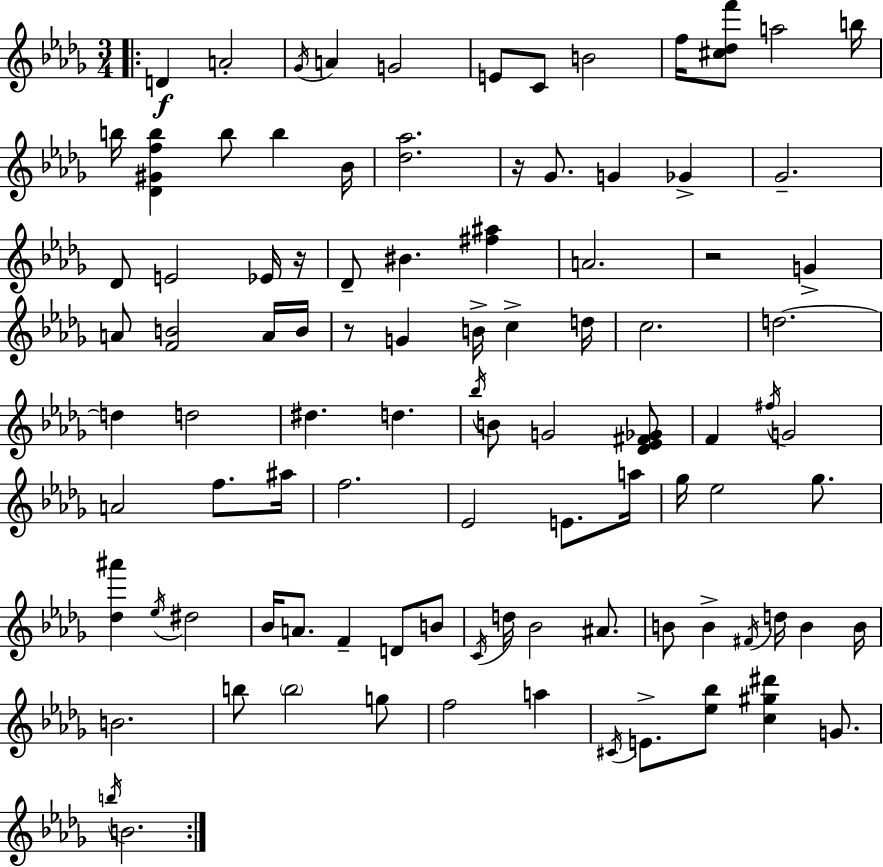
X:1
T:
M:3/4
L:1/8
K:Bbm
|: !f!=D2 .=A4 | {/G/2} =A2 =G4 | =E C =B4 | f/2 [^cdf'] =a4 =b/2 |
=b/2 [D^Gf=b]2 =b =b2 _B/2 | [da]6 | z/2 G3/2 =G2 !accent!_G2 | !tenuto!G6 |
D =E4 _E/2 z/2 | !tenuto!D ^B3 [^f^a]2 | =A6 | z4 !accent!=G2 |
=A [F=B]4 =A/2 =B/2 | z =G2 !accent!=B/2 !accent!c2 =d/2 | c6 | =d6- |
=d2 =d4 | ^d3 =d3 | {/b/2} =B =G4 [DE^F_G] | F2 {/^f/2} =G4 |
=A4 f3/2 ^a/2 | f6 | E4 =E3/2 =a/2 | g/2 e4 g3/2 |
[d^a']2 {/e/2} ^d4 | B/2 =A3/2 !tenuto!F2 =D =B | {/C/2} =d/2 B4 ^A3/2 | =B !accent!=B2 {/^F/2} =d/2 =B2 =B/2 |
=B6 | =b =b4 =g | f4 =a2 | {/^C/2} !accent!=E3/2 [_eb] [=c^g^d']2 =G3/2 |
{/=b/2} =B6 :|